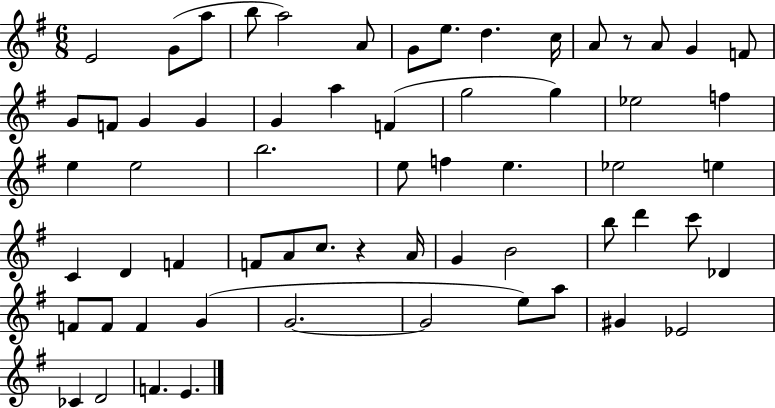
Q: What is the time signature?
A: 6/8